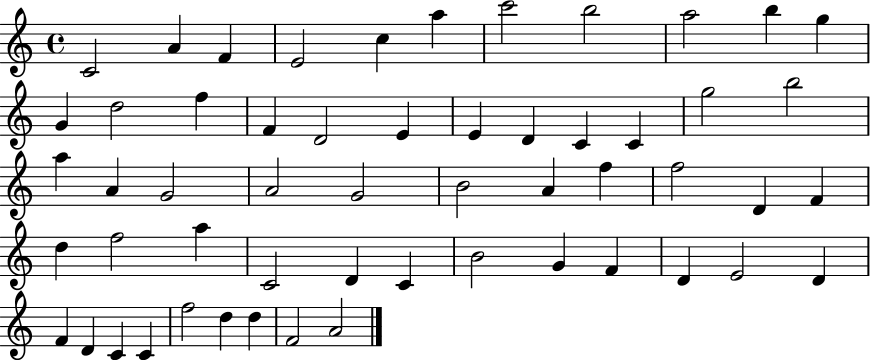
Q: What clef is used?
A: treble